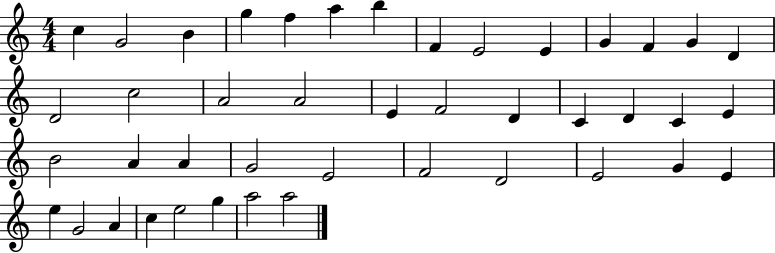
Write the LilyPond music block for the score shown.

{
  \clef treble
  \numericTimeSignature
  \time 4/4
  \key c \major
  c''4 g'2 b'4 | g''4 f''4 a''4 b''4 | f'4 e'2 e'4 | g'4 f'4 g'4 d'4 | \break d'2 c''2 | a'2 a'2 | e'4 f'2 d'4 | c'4 d'4 c'4 e'4 | \break b'2 a'4 a'4 | g'2 e'2 | f'2 d'2 | e'2 g'4 e'4 | \break e''4 g'2 a'4 | c''4 e''2 g''4 | a''2 a''2 | \bar "|."
}